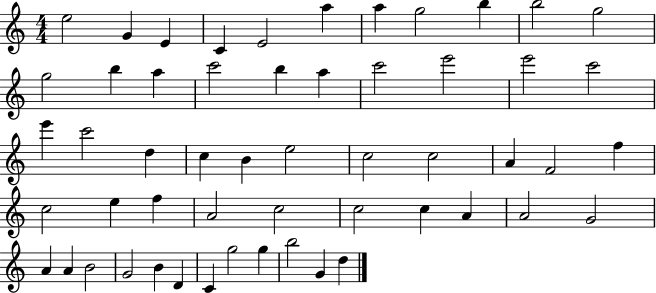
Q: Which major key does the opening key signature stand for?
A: C major